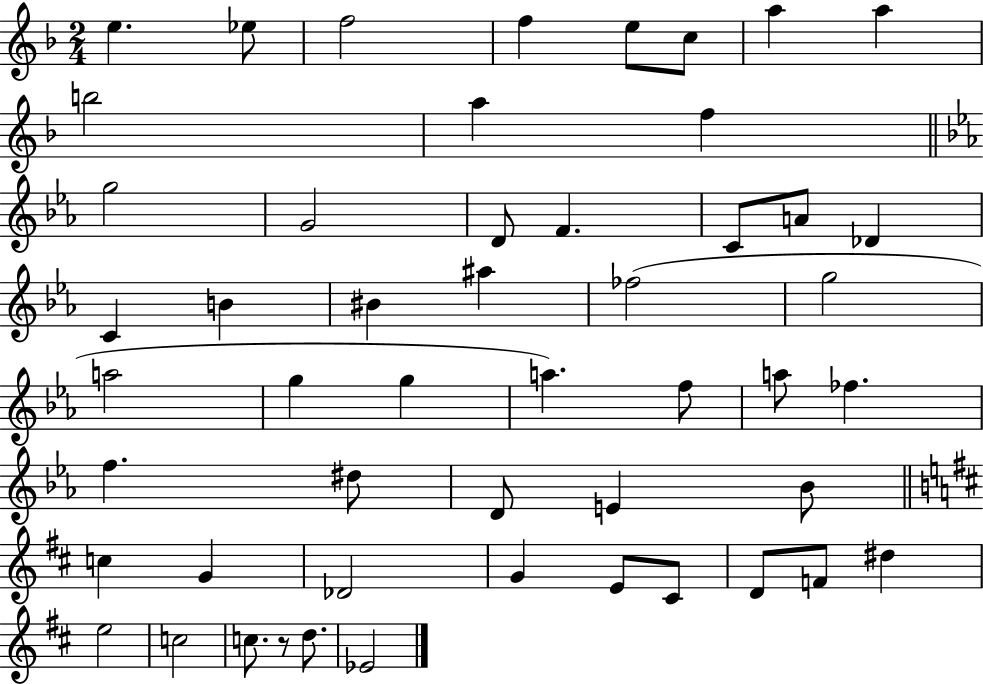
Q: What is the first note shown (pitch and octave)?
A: E5